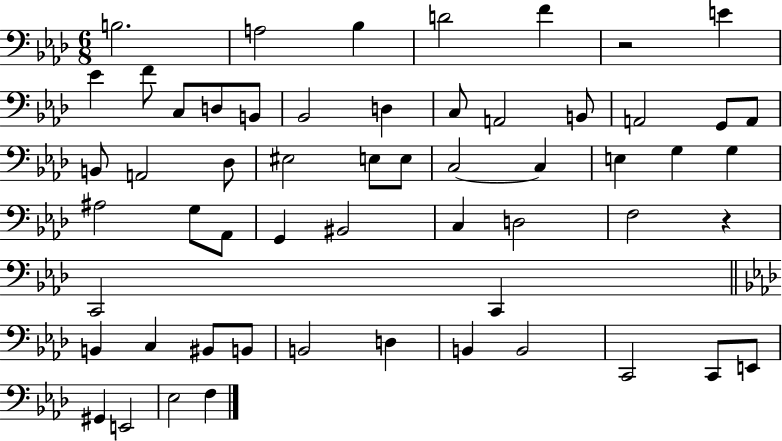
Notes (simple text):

B3/h. A3/h Bb3/q D4/h F4/q R/h E4/q Eb4/q F4/e C3/e D3/e B2/e Bb2/h D3/q C3/e A2/h B2/e A2/h G2/e A2/e B2/e A2/h Db3/e E#3/h E3/e E3/e C3/h C3/q E3/q G3/q G3/q A#3/h G3/e Ab2/e G2/q B#2/h C3/q D3/h F3/h R/q C2/h C2/q B2/q C3/q B#2/e B2/e B2/h D3/q B2/q B2/h C2/h C2/e E2/e G#2/q E2/h Eb3/h F3/q